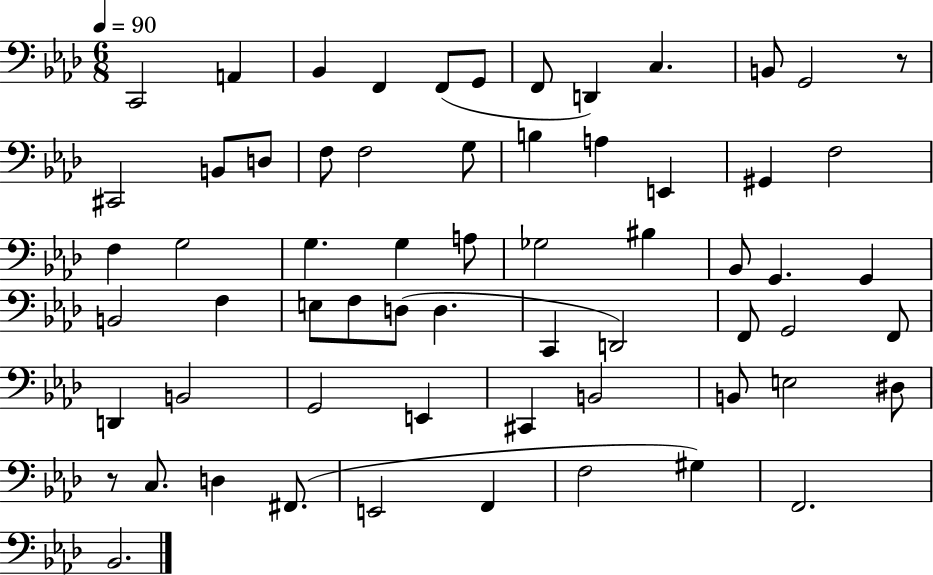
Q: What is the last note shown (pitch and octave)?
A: Bb2